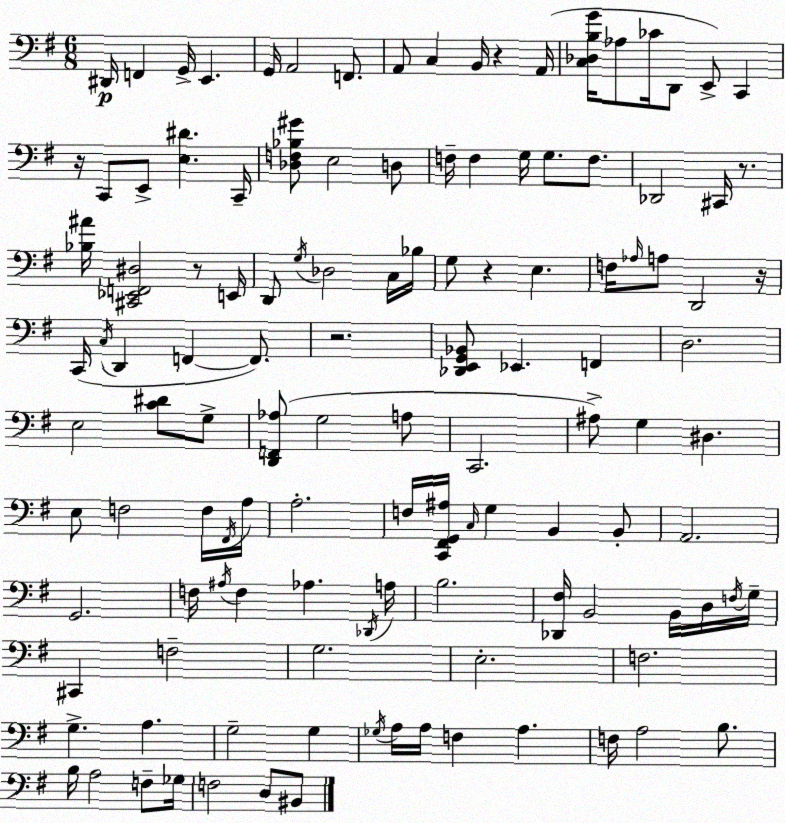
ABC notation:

X:1
T:
M:6/8
L:1/8
K:Em clef=bass
!p!^D,,/2 =F,,2 !accent!G,,/2 E,,3 | G,,/2 A,,4 =F,,3/2 | A,, C,2 B,,/2 z2 (A,,/2 | [C,_D,B,G]/2 _A, _C/2 =D,, !accent!E,,) =C,,2 |
z/2 C,, !accent!E,, [E,^D]3 !tenuto!C,,/2 | [_D,=F,_B,^G] E,4 =D, | !tenuto!=F,/2 =F,2 G,/2 G,3/2 =F,3/2 | _D,,4 ^C,,/2 z3/2 |
[_B,^A]/2 [^C,,_E,,=F,,^D,]4 z =E,,/2 | D,, {/G,/2} _D,4 C,/2 _B,/2 | G, z2 E,3 | =F,/2 {_A,/2} =A, D,,4 z/2 |
(C,,/2 {/C,/2} D,,2 =F,,2- =F,,3/2) | z6 | [_D,,E,,G,,_B,,] _E,,3 =F,,2 | D,6 |
E,4 [C^D] !accent!G, | ([D,,=F,,_A,] G,4 =A, | C,,6 | !accent!^A,) G,2 ^D,3 |
E, =F,4 =F,/2 {/^F,,/2} A,/2 | .A,6 | =F,/2 [C,,^F,,G,,^A,]/2 {C,/2} G,2 B,,2 .B,, | A,,6 |
G,,6 | =F,/2 {/^A,/2} =F,2 _A,3 {/_D,,/2} =A,/2 | B,6 | [_D,,F,]/2 B,,4 B,,/2 =D,/2 {/=F,/2} !tenuto!G,/2 |
^C,,2 !tenuto!=F,4 | G,6 | .E,6 | =F,6 |
!accent!G,3 A,3 | !tenuto!G,4 G,2 | {/_G,/2} A,/2 A,/2 =F,2 A,3 | =F,/2 A,4 B,3/2 |
B,/2 A,4 !tenuto!=F, _G,/2 | =F,4 D, ^B,, |]